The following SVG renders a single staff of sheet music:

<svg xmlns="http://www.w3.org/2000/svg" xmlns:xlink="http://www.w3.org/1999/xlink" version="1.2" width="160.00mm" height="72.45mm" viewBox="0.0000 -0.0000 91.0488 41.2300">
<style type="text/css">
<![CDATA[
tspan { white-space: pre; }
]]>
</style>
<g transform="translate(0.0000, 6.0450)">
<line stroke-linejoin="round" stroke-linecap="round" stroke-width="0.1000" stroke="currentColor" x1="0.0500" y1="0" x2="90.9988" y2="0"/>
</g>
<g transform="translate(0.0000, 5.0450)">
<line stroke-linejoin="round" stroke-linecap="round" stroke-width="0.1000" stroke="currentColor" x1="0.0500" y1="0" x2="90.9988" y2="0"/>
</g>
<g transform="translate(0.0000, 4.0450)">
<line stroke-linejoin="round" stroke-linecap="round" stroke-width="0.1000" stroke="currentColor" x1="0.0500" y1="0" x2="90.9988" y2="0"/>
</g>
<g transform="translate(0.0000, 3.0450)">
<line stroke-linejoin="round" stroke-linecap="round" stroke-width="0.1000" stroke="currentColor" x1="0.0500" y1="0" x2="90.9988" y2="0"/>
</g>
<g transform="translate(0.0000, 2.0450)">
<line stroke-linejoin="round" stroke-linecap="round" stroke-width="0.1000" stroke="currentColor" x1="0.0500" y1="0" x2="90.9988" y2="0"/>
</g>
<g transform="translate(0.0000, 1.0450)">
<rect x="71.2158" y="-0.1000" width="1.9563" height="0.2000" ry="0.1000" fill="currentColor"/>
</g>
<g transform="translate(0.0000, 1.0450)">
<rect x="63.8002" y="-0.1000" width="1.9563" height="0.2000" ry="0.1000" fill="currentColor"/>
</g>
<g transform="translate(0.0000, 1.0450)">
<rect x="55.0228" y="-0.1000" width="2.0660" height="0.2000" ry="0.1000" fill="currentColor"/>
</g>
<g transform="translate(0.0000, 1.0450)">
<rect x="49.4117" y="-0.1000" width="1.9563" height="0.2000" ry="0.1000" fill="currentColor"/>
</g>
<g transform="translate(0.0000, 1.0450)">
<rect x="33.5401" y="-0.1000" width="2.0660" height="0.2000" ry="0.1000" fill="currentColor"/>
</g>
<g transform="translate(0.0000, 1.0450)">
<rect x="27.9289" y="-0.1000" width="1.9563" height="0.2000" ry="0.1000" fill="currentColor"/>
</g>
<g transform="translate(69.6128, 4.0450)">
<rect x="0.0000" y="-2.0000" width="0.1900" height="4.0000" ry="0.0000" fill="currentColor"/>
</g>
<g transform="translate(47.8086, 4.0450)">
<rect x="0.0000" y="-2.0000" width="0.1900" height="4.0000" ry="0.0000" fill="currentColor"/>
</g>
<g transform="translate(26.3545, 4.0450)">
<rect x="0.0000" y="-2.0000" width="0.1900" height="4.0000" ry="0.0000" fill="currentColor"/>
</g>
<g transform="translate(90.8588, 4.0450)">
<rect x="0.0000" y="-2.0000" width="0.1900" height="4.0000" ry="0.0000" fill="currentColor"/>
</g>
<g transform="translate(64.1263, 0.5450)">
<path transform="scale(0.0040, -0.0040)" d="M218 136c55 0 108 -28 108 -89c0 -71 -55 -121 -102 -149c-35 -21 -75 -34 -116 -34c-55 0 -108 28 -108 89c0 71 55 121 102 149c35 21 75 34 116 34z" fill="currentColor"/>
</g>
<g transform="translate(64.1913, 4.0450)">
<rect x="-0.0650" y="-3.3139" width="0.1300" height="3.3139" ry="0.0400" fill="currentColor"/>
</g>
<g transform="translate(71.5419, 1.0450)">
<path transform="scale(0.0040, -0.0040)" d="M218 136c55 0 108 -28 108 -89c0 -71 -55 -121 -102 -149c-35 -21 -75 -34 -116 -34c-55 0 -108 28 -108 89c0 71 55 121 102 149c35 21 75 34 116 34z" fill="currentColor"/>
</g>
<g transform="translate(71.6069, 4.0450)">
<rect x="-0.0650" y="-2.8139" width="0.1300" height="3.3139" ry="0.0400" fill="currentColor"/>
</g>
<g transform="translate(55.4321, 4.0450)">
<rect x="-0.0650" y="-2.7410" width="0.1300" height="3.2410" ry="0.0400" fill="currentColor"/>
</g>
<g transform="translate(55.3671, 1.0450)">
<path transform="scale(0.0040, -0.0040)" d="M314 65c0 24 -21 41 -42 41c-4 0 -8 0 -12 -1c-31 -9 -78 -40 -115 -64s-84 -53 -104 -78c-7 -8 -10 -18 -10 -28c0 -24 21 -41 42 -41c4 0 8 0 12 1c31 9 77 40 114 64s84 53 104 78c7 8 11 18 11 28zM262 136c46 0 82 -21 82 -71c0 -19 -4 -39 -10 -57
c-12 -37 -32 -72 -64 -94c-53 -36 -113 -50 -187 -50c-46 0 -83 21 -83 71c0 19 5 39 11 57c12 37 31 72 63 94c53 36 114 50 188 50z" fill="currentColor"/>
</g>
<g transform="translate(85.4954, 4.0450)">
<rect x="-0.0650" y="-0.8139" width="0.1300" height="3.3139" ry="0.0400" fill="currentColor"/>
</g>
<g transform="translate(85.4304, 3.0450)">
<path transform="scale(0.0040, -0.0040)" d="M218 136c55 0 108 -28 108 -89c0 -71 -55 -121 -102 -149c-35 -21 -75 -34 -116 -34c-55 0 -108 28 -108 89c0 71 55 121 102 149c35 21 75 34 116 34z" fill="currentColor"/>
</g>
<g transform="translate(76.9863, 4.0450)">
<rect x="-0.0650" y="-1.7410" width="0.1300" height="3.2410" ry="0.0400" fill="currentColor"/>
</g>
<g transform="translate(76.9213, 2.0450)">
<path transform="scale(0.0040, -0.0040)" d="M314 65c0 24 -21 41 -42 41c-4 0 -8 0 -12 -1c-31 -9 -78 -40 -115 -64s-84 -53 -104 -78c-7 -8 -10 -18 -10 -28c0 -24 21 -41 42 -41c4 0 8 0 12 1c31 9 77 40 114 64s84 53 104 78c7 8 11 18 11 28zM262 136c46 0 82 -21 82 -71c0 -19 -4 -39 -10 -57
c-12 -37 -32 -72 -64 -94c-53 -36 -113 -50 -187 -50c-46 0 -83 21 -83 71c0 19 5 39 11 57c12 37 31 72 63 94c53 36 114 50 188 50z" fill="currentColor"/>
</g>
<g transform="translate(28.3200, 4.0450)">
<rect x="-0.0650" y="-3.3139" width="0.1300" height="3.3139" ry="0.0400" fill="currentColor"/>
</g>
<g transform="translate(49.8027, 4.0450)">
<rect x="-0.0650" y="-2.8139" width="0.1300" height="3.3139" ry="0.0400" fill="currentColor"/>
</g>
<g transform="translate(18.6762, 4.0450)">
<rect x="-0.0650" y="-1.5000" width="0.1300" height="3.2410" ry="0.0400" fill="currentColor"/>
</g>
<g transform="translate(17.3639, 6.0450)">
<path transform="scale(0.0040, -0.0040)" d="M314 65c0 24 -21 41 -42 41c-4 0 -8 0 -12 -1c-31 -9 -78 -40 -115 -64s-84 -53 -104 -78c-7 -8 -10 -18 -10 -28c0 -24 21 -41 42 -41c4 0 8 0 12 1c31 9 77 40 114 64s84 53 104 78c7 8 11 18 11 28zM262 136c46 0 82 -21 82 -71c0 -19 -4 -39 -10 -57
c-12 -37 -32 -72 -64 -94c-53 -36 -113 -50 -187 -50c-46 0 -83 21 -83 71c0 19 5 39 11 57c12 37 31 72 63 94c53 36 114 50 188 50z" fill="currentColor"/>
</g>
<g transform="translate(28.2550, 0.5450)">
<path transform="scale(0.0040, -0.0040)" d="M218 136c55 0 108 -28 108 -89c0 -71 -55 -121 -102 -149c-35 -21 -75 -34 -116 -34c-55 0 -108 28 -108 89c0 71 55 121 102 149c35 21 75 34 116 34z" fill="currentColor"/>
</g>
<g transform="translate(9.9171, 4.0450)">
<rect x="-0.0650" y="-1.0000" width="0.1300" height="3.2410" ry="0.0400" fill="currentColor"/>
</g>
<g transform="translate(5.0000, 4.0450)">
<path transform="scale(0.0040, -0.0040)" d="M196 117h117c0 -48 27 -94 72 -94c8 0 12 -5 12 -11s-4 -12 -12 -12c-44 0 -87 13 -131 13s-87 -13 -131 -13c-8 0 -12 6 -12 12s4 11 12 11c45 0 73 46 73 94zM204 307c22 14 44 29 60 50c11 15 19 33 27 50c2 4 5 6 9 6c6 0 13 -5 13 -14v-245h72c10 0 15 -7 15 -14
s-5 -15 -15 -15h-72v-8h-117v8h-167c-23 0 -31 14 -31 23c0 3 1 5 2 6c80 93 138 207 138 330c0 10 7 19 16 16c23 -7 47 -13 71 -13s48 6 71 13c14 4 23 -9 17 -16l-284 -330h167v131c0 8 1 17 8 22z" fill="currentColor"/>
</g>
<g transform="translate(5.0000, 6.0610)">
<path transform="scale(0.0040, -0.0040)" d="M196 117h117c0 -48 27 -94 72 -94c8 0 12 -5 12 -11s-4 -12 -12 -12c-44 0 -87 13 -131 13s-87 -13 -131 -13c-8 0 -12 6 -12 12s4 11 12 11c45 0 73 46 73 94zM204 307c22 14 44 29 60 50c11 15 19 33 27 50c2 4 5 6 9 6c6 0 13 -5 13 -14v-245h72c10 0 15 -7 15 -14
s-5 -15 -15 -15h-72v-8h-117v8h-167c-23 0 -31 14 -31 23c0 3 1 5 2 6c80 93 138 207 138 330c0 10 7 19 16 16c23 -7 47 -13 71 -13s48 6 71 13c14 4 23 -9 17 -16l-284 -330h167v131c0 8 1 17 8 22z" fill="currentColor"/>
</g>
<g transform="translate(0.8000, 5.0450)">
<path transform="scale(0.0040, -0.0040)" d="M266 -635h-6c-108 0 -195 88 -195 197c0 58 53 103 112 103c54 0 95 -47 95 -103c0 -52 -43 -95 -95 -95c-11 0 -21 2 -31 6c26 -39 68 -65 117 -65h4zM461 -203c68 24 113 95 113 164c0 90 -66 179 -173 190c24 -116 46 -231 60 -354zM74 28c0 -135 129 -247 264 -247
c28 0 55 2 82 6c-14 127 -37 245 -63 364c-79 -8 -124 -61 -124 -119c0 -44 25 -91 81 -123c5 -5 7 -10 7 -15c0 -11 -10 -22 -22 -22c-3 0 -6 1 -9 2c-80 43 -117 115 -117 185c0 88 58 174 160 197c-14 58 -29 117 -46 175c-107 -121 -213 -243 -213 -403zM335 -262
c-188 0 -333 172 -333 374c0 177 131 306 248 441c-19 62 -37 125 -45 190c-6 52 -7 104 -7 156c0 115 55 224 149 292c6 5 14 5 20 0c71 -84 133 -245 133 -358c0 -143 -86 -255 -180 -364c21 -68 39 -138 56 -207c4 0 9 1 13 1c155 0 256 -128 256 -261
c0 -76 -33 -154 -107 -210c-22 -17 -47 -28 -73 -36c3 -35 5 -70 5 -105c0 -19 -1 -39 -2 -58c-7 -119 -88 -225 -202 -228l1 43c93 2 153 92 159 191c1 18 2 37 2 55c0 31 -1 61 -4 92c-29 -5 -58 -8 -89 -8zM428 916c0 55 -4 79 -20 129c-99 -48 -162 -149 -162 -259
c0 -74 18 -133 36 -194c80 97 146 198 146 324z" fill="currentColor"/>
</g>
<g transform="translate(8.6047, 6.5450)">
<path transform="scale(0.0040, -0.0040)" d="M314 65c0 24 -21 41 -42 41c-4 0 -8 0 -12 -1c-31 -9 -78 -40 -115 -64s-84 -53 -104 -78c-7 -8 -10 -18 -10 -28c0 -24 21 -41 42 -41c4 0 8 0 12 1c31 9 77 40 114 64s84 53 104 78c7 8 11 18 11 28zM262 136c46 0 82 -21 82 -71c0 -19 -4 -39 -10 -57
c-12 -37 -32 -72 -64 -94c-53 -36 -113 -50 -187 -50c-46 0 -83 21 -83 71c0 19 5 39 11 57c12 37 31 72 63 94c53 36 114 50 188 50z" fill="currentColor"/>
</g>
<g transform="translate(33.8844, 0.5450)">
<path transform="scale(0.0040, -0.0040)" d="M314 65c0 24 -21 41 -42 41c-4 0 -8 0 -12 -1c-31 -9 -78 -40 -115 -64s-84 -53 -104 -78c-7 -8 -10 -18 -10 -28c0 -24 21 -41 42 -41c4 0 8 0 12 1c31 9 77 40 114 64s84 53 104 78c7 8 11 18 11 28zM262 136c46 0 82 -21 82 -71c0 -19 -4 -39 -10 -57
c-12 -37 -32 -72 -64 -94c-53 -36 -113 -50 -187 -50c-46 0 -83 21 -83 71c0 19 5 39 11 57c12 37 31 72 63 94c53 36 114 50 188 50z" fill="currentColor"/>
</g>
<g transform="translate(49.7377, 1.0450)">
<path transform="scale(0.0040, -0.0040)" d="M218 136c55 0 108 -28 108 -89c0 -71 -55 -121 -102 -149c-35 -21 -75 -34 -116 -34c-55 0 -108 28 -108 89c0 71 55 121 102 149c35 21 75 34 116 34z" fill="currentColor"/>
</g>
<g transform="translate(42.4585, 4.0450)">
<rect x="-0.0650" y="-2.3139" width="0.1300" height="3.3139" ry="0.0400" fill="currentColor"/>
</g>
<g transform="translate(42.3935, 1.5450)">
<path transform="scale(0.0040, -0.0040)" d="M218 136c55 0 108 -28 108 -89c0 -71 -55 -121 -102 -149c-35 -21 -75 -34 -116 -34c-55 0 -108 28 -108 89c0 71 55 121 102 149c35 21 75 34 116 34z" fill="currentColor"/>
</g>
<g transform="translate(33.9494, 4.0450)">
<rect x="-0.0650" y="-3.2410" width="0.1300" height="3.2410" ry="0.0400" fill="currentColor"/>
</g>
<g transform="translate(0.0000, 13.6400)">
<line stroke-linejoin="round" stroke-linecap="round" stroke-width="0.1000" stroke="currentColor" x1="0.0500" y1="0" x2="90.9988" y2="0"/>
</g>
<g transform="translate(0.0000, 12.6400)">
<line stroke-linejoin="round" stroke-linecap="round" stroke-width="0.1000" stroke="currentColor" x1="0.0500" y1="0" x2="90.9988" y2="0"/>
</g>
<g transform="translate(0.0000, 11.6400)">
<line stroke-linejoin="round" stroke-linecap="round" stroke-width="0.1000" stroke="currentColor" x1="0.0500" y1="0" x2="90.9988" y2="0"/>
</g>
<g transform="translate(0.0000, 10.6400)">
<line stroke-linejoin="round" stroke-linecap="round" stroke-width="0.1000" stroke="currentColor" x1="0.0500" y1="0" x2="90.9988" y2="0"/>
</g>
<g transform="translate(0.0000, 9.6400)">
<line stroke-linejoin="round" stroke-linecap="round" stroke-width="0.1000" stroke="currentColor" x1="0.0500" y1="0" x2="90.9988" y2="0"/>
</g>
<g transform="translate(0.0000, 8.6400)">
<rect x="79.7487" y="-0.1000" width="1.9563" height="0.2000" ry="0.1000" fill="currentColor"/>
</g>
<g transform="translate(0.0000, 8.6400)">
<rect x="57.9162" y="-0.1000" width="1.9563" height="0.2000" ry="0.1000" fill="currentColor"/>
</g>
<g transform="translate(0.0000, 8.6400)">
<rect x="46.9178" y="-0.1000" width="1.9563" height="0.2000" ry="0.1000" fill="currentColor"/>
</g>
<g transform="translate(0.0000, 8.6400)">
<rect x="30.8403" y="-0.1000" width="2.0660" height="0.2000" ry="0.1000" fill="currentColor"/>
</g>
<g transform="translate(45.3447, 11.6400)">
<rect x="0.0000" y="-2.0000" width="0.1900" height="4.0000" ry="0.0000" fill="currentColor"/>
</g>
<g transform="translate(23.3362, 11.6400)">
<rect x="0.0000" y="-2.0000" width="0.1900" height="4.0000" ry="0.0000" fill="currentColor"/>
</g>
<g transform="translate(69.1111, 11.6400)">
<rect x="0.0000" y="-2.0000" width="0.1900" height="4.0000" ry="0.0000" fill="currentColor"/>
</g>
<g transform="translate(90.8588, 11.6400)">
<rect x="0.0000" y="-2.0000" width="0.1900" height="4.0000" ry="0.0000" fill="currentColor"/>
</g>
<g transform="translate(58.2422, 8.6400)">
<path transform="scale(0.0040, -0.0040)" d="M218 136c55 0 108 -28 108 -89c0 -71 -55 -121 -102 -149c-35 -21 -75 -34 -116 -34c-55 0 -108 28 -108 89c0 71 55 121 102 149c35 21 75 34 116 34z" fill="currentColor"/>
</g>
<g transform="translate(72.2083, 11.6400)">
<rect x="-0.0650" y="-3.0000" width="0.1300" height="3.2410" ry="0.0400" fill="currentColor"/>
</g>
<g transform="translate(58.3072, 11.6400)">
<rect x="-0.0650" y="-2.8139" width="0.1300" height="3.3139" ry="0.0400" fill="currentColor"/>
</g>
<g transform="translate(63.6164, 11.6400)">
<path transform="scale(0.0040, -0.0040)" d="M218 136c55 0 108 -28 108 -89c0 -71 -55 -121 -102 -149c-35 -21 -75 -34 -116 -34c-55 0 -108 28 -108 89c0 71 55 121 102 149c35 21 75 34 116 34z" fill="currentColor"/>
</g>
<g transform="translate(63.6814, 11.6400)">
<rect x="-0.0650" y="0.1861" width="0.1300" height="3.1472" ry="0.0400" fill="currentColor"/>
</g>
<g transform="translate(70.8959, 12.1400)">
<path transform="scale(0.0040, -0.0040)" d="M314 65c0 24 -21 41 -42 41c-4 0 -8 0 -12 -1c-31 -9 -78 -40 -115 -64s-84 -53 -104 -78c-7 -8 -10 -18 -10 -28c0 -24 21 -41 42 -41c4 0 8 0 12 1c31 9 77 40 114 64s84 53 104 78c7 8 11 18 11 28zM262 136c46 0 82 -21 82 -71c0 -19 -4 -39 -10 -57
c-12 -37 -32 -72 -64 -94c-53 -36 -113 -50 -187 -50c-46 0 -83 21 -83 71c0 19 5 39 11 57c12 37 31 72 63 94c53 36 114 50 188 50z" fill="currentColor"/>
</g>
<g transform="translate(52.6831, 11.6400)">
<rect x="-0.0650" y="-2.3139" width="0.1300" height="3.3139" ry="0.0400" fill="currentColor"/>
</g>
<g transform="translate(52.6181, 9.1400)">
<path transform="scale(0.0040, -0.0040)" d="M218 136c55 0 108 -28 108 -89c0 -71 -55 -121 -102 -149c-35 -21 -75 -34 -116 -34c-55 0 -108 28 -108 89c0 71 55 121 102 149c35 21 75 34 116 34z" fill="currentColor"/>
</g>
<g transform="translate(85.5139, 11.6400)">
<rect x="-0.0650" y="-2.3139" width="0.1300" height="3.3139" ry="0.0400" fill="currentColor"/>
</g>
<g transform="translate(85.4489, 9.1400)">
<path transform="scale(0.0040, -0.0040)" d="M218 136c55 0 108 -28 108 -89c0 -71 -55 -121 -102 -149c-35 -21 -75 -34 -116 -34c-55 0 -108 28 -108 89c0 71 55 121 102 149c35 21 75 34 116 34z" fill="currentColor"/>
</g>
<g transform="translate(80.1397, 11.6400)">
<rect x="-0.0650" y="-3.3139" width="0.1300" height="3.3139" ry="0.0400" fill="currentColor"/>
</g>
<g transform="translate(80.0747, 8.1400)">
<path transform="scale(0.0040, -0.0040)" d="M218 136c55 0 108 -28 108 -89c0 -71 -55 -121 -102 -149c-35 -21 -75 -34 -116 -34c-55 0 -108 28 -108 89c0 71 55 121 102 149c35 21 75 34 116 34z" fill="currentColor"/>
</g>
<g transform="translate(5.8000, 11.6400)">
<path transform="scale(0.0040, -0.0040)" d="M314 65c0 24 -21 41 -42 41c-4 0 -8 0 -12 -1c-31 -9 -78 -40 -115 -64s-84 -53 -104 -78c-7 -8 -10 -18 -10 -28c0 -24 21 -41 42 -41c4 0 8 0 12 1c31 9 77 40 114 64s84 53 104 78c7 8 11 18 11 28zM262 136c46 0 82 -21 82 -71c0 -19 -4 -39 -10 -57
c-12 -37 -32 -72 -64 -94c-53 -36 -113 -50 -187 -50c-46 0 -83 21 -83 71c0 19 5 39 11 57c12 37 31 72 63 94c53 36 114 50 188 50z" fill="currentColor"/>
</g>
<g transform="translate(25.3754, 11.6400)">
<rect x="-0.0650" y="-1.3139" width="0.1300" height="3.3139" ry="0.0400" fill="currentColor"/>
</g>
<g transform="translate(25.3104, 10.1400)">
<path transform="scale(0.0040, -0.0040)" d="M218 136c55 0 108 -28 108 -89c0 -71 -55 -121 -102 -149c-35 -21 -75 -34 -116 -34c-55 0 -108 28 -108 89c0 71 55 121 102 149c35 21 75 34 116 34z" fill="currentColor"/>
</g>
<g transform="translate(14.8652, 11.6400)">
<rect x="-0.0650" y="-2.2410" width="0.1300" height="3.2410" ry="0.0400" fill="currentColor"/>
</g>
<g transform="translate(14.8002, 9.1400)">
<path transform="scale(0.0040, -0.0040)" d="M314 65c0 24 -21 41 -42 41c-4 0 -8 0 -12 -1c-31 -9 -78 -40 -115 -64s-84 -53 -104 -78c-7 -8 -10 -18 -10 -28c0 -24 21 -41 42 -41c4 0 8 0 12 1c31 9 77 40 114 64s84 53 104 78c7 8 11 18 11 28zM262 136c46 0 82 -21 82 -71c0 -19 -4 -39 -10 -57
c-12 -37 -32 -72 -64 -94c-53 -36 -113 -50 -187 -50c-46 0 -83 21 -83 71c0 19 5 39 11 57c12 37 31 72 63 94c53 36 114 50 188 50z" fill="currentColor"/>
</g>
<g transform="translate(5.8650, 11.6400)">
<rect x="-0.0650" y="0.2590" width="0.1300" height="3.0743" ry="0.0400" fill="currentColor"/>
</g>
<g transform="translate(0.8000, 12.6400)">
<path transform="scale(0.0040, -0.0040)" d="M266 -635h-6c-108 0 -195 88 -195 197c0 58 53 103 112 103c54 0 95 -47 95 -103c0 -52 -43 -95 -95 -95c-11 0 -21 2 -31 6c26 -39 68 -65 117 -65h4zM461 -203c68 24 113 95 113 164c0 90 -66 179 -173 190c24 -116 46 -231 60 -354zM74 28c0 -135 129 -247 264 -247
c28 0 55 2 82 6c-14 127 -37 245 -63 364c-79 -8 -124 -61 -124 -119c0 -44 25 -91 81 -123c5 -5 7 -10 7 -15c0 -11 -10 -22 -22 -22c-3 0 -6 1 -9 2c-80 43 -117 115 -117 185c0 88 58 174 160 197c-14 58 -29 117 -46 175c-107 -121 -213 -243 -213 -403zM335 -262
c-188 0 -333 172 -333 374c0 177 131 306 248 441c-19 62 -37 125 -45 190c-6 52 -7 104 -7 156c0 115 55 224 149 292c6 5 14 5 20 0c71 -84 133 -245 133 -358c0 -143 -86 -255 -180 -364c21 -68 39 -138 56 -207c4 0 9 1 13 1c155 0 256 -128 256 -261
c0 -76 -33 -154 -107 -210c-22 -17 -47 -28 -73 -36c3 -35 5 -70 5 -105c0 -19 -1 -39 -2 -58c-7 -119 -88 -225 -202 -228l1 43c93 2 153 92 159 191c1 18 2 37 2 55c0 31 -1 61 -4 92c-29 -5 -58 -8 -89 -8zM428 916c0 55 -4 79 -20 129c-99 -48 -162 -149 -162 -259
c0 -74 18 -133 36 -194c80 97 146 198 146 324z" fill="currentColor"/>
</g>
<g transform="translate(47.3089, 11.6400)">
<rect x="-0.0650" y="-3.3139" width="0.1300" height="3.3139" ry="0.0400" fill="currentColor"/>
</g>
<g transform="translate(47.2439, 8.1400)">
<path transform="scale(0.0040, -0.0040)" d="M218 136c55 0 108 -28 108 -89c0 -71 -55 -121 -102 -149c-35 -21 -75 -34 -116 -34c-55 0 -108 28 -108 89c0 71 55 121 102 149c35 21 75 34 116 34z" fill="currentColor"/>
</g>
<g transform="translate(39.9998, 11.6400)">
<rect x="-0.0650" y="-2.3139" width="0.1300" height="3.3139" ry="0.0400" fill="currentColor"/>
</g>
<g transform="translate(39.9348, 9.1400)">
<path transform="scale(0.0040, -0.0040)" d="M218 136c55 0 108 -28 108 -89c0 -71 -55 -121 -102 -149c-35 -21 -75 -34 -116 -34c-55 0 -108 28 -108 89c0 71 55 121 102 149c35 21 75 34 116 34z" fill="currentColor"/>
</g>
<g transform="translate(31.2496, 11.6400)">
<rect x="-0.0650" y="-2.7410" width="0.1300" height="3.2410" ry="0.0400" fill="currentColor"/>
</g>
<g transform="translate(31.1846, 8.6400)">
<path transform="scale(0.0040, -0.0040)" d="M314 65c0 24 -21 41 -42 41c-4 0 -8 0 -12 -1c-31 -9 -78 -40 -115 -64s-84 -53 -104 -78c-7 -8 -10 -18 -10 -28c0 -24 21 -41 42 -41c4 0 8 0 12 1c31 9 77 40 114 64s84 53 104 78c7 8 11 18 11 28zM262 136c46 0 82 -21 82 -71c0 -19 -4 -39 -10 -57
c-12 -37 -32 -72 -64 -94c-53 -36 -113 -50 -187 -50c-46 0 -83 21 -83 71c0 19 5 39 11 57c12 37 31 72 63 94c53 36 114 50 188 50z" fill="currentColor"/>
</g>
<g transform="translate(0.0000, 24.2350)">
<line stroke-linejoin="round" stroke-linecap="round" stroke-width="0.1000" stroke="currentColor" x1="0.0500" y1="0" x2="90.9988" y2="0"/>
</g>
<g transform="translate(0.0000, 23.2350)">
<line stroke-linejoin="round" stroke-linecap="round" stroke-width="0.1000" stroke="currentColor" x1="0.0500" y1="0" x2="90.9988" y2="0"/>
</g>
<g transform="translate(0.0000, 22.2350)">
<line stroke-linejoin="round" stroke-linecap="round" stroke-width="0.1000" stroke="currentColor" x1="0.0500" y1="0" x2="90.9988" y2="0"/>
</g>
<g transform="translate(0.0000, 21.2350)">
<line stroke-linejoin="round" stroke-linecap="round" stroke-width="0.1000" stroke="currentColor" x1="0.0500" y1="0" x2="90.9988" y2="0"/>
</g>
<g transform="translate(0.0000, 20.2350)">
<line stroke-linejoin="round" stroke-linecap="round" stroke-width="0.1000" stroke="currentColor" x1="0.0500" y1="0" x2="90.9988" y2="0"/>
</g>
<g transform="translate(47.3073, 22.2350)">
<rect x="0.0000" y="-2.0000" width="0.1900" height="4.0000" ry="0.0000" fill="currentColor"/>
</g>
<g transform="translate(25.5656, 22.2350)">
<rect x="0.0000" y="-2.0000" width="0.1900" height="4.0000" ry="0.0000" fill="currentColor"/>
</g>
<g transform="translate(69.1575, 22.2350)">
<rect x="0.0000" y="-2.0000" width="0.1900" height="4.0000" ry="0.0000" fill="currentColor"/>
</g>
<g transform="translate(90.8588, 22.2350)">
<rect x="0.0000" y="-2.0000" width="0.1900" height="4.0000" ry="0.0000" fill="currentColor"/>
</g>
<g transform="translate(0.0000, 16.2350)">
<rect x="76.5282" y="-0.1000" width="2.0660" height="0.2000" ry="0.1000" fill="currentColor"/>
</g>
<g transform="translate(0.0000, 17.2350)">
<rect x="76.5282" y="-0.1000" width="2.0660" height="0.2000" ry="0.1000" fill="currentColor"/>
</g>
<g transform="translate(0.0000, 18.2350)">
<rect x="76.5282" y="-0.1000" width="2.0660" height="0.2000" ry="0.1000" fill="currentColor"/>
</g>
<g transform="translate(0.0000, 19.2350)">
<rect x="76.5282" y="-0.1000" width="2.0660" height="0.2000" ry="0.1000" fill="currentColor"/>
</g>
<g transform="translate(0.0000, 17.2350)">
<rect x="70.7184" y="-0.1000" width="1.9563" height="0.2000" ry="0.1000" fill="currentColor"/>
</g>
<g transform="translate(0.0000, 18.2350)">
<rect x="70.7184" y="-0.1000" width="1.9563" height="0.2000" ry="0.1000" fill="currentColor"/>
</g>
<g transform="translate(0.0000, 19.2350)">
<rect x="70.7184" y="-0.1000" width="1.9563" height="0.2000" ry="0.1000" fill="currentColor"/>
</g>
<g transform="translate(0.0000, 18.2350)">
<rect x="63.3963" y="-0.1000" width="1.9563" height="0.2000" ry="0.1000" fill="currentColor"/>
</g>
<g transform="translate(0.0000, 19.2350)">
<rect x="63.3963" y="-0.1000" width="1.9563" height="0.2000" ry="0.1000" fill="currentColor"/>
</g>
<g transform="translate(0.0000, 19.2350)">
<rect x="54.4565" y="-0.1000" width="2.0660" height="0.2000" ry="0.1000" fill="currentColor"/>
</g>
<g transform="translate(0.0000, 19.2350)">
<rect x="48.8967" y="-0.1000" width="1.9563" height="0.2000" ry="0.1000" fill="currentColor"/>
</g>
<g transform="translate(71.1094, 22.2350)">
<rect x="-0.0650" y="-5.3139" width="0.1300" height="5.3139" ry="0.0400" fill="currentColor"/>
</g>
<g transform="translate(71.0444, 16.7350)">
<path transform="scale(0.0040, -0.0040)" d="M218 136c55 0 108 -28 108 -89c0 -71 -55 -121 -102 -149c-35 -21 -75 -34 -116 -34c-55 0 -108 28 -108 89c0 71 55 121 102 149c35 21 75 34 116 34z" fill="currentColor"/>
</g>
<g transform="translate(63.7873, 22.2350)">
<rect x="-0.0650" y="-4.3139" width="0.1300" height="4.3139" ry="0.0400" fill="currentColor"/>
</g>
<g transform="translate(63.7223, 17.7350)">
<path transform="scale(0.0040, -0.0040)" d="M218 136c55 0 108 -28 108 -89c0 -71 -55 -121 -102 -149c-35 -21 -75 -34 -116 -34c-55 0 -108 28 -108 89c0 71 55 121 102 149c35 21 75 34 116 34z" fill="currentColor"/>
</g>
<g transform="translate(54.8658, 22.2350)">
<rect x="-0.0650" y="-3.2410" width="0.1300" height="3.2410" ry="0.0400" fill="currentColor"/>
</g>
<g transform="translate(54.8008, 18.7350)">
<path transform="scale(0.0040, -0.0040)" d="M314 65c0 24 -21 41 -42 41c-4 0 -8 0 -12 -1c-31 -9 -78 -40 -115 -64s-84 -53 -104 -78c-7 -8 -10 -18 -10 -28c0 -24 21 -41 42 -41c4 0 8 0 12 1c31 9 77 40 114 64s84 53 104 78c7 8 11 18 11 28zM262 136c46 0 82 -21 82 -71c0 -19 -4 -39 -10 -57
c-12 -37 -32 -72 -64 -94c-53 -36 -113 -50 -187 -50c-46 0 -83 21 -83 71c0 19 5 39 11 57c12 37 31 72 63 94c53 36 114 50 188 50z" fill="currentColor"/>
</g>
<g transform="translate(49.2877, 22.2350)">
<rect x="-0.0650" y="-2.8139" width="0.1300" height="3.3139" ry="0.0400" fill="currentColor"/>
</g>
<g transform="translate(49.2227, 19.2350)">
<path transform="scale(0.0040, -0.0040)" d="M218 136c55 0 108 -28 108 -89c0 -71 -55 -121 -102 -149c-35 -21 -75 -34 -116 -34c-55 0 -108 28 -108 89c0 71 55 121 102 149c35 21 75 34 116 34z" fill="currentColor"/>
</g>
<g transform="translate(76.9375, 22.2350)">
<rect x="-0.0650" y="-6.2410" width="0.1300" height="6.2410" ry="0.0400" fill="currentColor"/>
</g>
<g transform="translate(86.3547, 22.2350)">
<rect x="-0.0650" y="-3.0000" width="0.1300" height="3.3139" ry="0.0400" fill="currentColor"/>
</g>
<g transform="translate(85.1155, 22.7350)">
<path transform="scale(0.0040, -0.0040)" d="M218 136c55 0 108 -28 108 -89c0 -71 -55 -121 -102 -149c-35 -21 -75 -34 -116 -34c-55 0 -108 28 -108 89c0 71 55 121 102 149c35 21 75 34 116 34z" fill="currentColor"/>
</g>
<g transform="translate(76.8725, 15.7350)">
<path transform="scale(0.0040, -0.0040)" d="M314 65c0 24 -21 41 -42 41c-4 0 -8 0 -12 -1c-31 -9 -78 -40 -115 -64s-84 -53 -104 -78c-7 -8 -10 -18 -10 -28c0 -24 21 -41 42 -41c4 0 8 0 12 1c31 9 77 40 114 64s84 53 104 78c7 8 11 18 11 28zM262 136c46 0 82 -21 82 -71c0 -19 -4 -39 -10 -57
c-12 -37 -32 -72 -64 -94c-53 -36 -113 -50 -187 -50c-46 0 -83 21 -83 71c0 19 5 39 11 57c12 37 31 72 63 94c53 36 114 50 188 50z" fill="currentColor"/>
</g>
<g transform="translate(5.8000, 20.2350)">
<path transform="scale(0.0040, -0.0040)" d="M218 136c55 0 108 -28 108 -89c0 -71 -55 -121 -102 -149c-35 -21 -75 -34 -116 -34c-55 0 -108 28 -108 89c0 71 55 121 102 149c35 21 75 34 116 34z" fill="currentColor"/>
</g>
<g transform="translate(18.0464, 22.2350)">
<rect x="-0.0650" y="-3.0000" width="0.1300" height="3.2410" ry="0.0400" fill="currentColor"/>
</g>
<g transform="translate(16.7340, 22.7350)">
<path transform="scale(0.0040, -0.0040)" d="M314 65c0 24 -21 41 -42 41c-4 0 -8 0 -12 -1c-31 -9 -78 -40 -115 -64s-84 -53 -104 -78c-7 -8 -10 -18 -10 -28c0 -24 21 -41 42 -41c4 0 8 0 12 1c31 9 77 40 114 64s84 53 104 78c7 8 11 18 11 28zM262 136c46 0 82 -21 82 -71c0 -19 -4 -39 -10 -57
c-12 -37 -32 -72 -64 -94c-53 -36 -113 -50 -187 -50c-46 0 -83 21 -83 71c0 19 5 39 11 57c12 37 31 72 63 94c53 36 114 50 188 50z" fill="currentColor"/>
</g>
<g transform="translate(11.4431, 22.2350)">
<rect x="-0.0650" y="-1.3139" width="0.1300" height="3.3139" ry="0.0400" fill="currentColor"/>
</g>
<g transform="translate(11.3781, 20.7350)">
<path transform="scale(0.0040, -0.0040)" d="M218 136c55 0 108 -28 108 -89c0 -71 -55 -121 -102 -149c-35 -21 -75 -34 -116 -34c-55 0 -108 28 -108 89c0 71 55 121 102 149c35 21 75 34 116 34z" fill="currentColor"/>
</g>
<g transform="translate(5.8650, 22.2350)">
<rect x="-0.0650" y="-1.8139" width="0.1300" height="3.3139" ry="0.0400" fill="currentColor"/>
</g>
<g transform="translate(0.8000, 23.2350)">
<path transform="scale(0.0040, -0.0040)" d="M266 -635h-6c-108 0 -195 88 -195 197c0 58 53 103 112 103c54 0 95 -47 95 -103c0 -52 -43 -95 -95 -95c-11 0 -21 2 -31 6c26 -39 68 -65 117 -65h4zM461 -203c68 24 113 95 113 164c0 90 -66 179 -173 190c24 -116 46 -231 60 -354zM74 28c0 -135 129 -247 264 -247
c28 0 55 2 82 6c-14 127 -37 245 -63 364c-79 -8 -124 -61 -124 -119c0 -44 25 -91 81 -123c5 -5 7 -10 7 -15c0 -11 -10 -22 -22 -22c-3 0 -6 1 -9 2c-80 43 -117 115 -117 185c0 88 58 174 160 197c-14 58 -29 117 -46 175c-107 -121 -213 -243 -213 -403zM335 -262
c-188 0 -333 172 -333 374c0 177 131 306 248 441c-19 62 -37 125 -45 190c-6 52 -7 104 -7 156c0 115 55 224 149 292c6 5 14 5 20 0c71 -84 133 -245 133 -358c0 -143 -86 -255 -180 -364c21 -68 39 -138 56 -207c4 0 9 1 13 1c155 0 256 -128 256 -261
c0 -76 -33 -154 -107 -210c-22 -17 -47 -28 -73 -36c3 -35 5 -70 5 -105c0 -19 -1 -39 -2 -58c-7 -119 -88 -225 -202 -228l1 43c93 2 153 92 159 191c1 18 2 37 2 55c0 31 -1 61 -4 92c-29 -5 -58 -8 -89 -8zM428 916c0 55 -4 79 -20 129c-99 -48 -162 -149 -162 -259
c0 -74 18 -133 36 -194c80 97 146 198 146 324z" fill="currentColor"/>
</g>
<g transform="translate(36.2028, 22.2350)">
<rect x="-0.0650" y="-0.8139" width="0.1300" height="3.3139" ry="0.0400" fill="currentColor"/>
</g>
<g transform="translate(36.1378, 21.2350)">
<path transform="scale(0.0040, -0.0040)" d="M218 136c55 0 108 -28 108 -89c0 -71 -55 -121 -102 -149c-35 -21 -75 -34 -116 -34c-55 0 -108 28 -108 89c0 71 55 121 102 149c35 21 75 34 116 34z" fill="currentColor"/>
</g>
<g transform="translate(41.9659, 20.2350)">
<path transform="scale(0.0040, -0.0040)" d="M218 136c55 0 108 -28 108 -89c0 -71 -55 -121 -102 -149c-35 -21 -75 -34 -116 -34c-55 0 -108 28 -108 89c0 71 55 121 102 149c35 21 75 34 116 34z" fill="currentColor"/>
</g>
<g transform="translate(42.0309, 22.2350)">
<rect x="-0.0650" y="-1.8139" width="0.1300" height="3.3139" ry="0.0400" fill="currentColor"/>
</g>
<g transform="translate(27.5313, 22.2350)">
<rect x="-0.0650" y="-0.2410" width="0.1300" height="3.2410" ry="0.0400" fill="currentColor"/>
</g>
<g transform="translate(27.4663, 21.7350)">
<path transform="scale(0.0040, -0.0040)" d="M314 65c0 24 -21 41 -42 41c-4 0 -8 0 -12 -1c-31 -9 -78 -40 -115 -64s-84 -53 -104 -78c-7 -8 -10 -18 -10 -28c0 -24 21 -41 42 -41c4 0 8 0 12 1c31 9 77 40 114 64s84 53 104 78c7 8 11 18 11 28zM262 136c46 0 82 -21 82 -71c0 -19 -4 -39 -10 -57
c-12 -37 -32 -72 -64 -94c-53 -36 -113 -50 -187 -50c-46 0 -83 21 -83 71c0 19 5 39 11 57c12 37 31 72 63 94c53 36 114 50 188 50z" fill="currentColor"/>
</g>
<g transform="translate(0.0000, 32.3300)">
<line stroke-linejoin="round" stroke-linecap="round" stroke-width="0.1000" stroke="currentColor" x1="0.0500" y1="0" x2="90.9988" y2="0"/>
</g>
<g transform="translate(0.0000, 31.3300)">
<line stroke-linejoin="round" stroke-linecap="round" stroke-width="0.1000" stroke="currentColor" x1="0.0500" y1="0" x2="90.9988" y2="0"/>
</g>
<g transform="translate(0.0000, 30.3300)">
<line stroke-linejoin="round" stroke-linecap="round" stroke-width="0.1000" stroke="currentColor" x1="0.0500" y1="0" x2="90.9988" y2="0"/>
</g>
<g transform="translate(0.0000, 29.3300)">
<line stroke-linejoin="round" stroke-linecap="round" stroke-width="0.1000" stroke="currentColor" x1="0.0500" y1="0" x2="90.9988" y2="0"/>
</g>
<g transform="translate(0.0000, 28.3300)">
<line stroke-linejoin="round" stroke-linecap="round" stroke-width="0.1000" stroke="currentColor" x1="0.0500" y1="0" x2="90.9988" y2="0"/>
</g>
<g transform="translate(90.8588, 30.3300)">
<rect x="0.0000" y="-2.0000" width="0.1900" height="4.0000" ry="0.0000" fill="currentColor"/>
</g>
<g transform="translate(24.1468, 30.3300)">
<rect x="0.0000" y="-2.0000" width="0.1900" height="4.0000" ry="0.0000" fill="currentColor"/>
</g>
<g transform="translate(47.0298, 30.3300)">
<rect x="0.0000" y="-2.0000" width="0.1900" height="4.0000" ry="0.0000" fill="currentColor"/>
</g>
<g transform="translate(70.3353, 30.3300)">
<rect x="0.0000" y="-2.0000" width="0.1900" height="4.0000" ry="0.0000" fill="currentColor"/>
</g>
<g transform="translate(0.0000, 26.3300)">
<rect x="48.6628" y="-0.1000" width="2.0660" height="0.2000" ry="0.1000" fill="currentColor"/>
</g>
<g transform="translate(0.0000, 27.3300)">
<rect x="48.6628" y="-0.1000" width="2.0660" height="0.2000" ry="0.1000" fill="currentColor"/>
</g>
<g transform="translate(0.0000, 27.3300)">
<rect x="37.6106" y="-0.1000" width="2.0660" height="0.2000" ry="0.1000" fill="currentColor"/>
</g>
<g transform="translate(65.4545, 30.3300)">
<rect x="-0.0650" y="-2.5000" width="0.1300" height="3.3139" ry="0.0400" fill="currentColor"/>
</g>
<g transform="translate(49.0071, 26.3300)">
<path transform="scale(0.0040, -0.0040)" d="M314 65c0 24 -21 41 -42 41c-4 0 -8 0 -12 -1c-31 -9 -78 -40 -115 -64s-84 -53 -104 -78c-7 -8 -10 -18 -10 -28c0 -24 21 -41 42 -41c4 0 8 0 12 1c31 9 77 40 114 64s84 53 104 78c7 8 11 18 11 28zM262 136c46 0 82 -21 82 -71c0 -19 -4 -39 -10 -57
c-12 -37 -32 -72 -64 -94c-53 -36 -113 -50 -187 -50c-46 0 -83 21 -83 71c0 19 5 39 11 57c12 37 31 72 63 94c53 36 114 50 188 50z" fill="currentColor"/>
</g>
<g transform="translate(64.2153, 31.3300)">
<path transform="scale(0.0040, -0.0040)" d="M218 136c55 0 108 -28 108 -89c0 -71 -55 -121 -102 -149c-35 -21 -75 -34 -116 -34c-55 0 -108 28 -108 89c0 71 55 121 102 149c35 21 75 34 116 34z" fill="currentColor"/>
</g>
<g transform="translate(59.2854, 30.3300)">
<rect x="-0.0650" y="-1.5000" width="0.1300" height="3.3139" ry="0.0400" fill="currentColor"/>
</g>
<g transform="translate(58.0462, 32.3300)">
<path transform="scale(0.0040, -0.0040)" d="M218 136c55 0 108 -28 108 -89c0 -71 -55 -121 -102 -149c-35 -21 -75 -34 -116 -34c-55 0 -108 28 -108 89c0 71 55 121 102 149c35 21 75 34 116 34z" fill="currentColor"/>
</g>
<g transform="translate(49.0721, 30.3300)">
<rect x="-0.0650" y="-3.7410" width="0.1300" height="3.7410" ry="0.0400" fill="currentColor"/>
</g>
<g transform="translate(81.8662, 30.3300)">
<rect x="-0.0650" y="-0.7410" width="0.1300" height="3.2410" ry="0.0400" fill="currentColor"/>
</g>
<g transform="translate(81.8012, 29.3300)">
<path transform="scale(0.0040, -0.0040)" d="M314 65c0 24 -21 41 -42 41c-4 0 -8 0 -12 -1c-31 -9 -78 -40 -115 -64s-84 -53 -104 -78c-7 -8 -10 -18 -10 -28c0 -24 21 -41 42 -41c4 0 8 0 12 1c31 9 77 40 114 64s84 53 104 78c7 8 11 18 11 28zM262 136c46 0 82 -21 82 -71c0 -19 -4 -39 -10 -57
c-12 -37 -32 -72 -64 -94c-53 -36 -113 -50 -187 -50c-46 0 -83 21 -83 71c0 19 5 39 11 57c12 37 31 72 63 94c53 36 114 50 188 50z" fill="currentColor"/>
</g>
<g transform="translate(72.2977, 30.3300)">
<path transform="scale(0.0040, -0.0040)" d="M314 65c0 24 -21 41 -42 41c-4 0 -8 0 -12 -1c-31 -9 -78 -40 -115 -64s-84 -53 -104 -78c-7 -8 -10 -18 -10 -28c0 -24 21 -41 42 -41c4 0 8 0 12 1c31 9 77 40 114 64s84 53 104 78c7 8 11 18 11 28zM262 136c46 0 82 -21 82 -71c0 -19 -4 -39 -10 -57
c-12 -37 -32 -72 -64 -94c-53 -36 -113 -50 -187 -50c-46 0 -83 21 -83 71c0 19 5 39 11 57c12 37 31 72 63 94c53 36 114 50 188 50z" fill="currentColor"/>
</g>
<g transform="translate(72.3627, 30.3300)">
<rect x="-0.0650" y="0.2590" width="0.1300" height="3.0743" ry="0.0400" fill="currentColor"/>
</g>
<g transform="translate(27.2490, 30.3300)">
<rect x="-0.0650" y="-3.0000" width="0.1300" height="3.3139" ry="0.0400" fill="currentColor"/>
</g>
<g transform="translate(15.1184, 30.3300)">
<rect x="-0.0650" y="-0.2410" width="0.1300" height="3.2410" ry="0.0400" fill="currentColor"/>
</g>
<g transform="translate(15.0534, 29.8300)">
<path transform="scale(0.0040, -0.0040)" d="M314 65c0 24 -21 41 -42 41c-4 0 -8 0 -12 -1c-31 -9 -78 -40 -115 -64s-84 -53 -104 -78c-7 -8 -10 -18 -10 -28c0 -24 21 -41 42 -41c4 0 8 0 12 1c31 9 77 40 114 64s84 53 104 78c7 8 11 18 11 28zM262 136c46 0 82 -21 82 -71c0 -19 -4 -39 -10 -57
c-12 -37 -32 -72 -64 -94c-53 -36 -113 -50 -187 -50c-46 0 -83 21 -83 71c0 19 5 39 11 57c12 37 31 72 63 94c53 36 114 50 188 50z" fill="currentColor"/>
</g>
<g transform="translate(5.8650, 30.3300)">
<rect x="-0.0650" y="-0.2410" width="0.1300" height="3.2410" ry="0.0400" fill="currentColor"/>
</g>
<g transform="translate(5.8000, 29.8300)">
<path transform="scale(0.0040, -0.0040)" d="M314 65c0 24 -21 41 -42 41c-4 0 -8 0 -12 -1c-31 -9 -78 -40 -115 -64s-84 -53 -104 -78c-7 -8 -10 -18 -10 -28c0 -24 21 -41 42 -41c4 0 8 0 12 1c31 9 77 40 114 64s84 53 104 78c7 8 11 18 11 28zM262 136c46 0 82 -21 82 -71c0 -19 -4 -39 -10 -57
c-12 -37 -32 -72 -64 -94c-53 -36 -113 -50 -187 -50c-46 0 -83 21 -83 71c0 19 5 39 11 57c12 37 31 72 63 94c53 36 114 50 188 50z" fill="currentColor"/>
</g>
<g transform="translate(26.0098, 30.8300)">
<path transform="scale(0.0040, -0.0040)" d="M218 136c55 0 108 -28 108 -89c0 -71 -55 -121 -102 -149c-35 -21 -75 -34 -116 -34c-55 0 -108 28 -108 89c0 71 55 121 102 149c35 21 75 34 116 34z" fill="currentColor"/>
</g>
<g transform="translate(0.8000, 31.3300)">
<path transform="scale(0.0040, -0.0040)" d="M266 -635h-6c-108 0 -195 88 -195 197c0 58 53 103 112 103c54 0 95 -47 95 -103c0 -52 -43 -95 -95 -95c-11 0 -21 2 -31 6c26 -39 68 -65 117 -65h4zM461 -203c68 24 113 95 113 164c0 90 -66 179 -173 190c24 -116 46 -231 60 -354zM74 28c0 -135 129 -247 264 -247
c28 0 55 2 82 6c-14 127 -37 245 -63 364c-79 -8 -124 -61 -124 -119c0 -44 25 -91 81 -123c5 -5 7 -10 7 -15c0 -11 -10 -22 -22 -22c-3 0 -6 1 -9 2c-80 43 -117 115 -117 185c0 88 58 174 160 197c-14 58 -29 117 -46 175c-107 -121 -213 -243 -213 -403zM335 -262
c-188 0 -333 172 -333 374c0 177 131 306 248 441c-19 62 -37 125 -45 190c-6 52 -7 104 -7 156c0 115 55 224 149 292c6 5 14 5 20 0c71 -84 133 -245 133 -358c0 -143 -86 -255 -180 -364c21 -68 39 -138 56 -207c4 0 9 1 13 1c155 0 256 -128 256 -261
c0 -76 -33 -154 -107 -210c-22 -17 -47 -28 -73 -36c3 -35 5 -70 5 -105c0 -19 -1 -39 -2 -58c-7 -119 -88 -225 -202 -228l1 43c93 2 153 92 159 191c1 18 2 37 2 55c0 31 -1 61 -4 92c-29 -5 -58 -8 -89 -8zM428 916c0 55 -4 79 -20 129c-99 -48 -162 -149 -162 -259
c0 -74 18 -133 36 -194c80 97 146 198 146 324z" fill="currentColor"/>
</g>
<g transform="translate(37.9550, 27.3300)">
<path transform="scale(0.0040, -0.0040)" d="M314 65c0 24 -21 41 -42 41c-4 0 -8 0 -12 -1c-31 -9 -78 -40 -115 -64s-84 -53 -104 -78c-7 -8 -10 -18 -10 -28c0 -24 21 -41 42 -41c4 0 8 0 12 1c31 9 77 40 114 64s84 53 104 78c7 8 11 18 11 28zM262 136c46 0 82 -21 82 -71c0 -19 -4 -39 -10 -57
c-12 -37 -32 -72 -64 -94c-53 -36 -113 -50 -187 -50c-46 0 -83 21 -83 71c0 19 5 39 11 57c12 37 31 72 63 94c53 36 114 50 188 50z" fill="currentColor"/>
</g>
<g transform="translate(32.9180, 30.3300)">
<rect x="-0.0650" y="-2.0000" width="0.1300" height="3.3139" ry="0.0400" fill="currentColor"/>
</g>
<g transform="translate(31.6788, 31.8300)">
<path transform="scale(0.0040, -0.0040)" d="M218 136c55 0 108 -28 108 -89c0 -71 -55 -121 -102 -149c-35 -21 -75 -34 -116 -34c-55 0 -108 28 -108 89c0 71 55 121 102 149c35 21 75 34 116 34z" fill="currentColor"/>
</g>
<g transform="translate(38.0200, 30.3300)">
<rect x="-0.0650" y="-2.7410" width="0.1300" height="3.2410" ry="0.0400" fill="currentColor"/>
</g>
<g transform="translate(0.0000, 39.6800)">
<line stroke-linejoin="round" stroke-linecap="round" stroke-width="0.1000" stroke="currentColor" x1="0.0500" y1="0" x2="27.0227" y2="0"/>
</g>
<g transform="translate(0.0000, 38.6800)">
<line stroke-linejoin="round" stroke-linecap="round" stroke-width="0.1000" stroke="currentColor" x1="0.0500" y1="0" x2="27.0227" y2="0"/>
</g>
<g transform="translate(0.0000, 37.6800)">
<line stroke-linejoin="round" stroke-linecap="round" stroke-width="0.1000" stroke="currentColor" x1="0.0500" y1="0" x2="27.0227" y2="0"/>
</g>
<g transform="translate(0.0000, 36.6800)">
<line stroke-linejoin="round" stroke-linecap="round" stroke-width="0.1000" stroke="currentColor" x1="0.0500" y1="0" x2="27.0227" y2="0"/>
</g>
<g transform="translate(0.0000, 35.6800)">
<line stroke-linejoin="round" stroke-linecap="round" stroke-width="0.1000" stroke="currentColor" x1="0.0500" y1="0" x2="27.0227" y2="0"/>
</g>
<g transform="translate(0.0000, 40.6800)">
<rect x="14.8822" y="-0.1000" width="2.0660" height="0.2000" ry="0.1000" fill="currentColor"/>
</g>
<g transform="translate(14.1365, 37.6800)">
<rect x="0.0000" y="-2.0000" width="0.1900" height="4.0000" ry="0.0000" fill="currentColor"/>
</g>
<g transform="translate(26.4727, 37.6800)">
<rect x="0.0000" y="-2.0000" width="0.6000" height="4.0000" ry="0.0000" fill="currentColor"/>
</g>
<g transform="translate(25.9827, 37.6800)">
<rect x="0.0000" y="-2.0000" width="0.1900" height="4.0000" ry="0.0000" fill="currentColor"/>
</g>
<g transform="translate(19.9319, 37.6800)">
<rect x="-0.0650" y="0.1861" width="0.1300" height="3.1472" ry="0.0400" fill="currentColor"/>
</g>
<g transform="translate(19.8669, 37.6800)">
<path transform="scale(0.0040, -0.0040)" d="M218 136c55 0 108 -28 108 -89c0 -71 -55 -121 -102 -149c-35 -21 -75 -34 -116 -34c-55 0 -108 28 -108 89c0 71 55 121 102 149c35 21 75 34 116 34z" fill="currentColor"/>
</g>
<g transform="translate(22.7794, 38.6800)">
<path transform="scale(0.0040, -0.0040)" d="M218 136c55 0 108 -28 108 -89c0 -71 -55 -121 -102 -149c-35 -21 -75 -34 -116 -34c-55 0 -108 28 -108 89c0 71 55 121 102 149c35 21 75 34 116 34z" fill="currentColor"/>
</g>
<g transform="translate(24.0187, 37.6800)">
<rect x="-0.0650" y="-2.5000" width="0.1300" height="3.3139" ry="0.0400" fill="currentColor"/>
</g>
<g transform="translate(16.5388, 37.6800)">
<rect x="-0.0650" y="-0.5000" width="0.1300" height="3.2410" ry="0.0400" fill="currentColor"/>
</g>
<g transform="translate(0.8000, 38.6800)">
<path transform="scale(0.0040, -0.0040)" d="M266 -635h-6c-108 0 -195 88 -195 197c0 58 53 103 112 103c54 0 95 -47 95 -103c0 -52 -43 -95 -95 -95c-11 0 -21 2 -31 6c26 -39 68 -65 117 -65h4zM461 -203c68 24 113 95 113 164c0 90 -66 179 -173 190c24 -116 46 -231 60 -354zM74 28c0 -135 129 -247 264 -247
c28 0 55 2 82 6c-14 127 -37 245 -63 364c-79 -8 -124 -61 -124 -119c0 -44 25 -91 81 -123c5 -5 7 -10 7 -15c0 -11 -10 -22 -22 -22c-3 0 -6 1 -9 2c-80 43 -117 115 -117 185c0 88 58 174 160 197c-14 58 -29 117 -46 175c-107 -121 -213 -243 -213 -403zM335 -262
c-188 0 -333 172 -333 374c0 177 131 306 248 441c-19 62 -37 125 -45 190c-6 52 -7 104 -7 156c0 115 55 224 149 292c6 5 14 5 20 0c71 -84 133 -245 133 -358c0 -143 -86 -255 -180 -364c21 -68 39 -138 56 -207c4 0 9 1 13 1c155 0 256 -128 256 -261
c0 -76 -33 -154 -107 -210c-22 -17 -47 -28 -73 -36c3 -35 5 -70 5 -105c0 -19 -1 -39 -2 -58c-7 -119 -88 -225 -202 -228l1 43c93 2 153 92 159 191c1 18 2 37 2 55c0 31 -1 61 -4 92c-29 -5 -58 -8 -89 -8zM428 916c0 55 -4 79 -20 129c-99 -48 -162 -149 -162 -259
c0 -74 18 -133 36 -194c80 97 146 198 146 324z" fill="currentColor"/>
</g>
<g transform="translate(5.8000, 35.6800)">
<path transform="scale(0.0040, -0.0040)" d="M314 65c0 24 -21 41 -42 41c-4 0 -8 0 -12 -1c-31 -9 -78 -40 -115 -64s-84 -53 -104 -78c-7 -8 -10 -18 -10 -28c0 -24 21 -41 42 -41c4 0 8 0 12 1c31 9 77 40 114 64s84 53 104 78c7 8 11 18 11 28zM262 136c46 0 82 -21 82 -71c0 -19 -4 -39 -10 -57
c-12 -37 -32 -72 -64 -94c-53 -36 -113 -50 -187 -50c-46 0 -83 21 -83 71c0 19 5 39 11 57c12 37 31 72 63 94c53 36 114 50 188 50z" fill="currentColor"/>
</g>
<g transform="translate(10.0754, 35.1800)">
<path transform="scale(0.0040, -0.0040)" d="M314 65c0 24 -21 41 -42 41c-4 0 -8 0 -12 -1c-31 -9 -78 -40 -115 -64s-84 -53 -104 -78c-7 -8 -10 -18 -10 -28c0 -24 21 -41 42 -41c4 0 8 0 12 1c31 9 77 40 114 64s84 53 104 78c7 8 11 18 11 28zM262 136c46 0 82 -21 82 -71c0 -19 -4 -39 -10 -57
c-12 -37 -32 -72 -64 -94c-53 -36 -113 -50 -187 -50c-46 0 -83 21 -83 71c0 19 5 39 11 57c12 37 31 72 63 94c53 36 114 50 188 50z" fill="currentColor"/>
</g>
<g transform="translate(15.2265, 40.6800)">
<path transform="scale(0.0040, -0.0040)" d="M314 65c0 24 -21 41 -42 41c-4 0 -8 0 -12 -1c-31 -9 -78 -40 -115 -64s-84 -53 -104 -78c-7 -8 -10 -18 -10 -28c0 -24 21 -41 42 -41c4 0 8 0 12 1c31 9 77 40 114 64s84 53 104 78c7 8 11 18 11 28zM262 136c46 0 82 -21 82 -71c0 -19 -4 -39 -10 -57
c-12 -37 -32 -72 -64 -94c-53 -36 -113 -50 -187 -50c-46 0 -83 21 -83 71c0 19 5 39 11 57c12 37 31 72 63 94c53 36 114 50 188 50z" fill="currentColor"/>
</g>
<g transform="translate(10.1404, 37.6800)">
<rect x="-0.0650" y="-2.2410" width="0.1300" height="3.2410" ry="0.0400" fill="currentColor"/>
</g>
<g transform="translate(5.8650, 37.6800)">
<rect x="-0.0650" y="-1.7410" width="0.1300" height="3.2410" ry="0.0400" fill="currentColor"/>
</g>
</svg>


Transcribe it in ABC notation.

X:1
T:
M:4/4
L:1/8
K:C
D4 E4 | b2 b4 g2 | a2 a4 b2 | a2 f4 d2 |
B4 g4 | e2 a4 g2 | b2 g2 a2 B2 | A4 b2 g2 |
f2 e2 A4 | c4 d2 f2 | a2 b4 d'2 | f'2 a'4 A2 |
c4 c4 | A2 F2 a4 | c'4 E2 G2 | B4 d4 |
f4 g4 | C4 B2 G2 |]